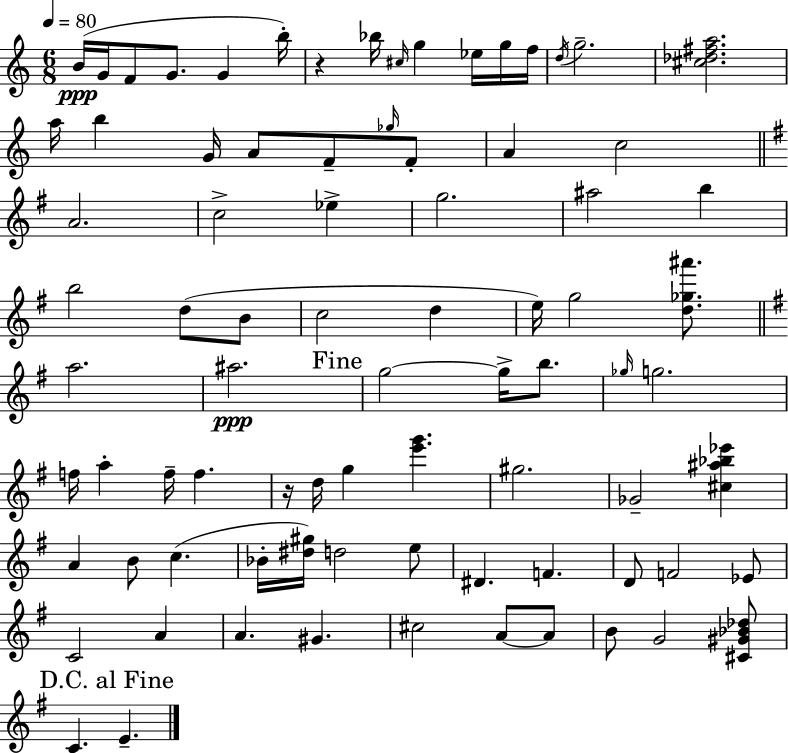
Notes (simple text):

B4/s G4/s F4/e G4/e. G4/q B5/s R/q Bb5/s {C#5/s} G5/q Eb5/s G5/s F5/s {D5/s} G5/h. [C#5,Db5,F#5,A5]/h. A5/s B5/q G4/s A4/e F4/e {Gb5/s} F4/e A4/q C5/h A4/h. C5/h Eb5/q G5/h. A#5/h B5/q B5/h D5/e B4/e C5/h D5/q E5/s G5/h [D5,Gb5,A#6]/e. A5/h. A#5/h. G5/h G5/s B5/e. {Gb5/s} G5/h. F5/s A5/q F5/s F5/q. R/s D5/s G5/q [E6,G6]/q. G#5/h. Gb4/h [C#5,A#5,Bb5,Eb6]/q A4/q B4/e C5/q. Bb4/s [D#5,G#5]/s D5/h E5/e D#4/q. F4/q. D4/e F4/h Eb4/e C4/h A4/q A4/q. G#4/q. C#5/h A4/e A4/e B4/e G4/h [C#4,G#4,Bb4,Db5]/e C4/q. E4/q.